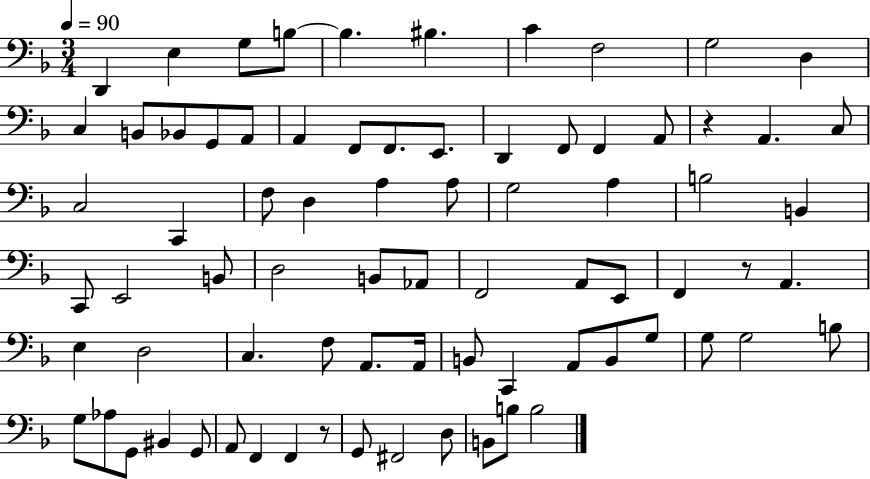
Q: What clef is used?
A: bass